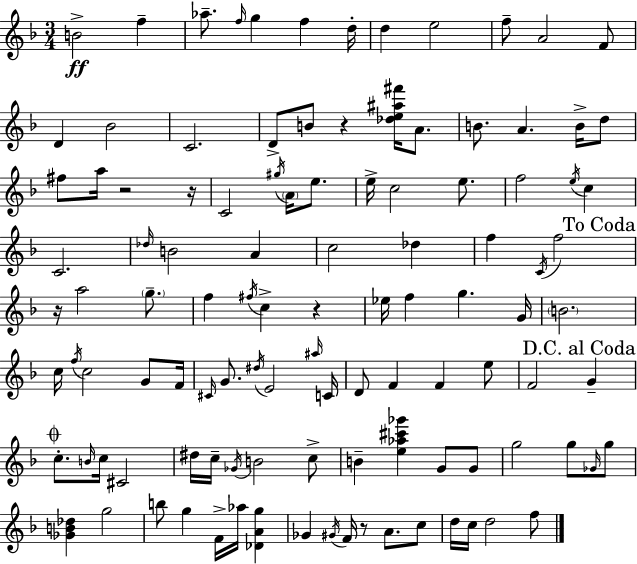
{
  \clef treble
  \numericTimeSignature
  \time 3/4
  \key f \major
  b'2->\ff f''4-- | aes''8.-- \grace { f''16 } g''4 f''4 d''16-. | d''4 e''2 | f''8-- a'2 f'8 | \break d'4 bes'2 | c'2. | d'8-> b'8 r4 <des'' e'' ais'' fis'''>16 a'8. | b'8. a'4. b'16-> d''8 | \break fis''8 a''16 r2 r16 | c'2 \acciaccatura { gis''16 } \parenthesize a'16 e''8. | e''16-> c''2 e''8. | f''2 \acciaccatura { e''16 } c''4 | \break c'2. | \grace { des''16 } b'2 a'4 | c''2 des''4 | f''4 \acciaccatura { c'16 } f''2 | \break \once \override Score.RehearsalMark.break-visibility = #begin-of-line-invisible \once \override Score.RehearsalMark.self-alignment-X = #RIGHT \mark "To Coda" r16 a''2 \parenthesize g''8.-- | f''4 \acciaccatura { fis''16 } c''4-> r4 | ees''16 f''4 g''4. g'16 | \parenthesize b'2. | \break c''16 \acciaccatura { f''16 } c''2 g'8 f'16 | \grace { cis'16 } g'8. \acciaccatura { dis''16 } e'2 \grace { ais''16 } c'16 | d'8 f'4 f'4 e''8 | f'2 g'4-- | \break \once \override Score.RehearsalMark.break-visibility = #begin-of-line-invisible \once \override Score.RehearsalMark.self-alignment-X = #RIGHT \mark "D.C. al Coda" <>^\markup { \musicglyph "scripts.coda" } c''8.-. \grace { b'16 } c''16 cis'2 | dis''16 c''16-- \acciaccatura { ges'16 } b'2 c''8-> | b'4-- <e'' aes'' cis''' ges'''>4 g'8 g'8 | g''2 g''8 \grace { ges'16 } g''8 | \break <ges' b' des''>4 g''2 | b''8 g''4 f'16-> aes''16 <des' a' g''>4 | ges'4 \acciaccatura { gis'16 } f'16 r8 a'8. c''8 | d''16 c''16 d''2 f''8 | \break \bar "|."
}